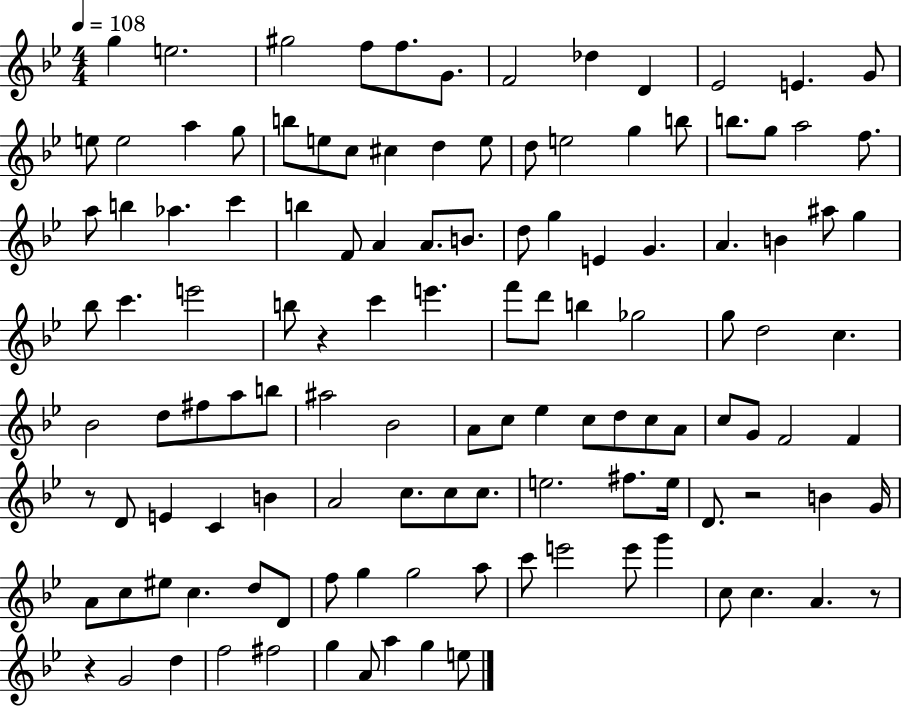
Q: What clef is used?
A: treble